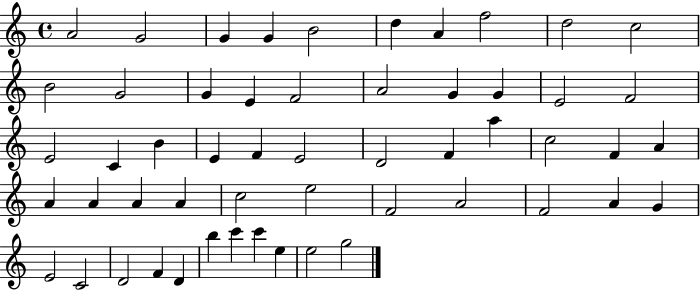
X:1
T:
M:C
L:1/8
K:C
A4 G4 | G2 G2 B4 | d2 A2 f4 | d4 c4 |
B4 G4 | G2 E2 F4 | A4 G2 G2 | E4 F4 |
E4 C2 B2 | E2 F2 E4 | D4 F2 a2 | c4 F2 A2 |
A2 A2 A2 A2 | c4 e4 | F4 A4 | F4 A2 G2 |
E4 C4 | D4 F2 D2 | b2 c'2 c'2 e2 | e4 g4 |]